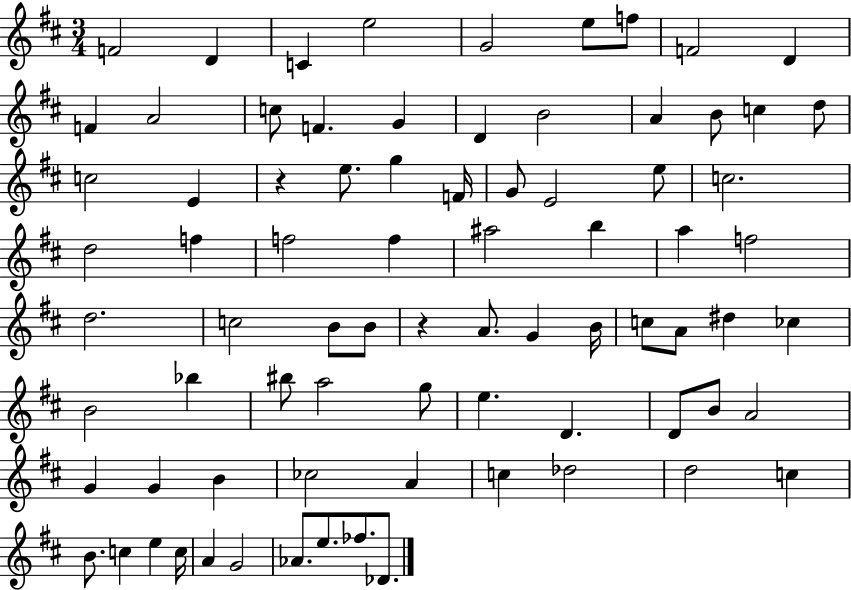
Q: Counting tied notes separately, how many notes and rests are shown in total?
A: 79